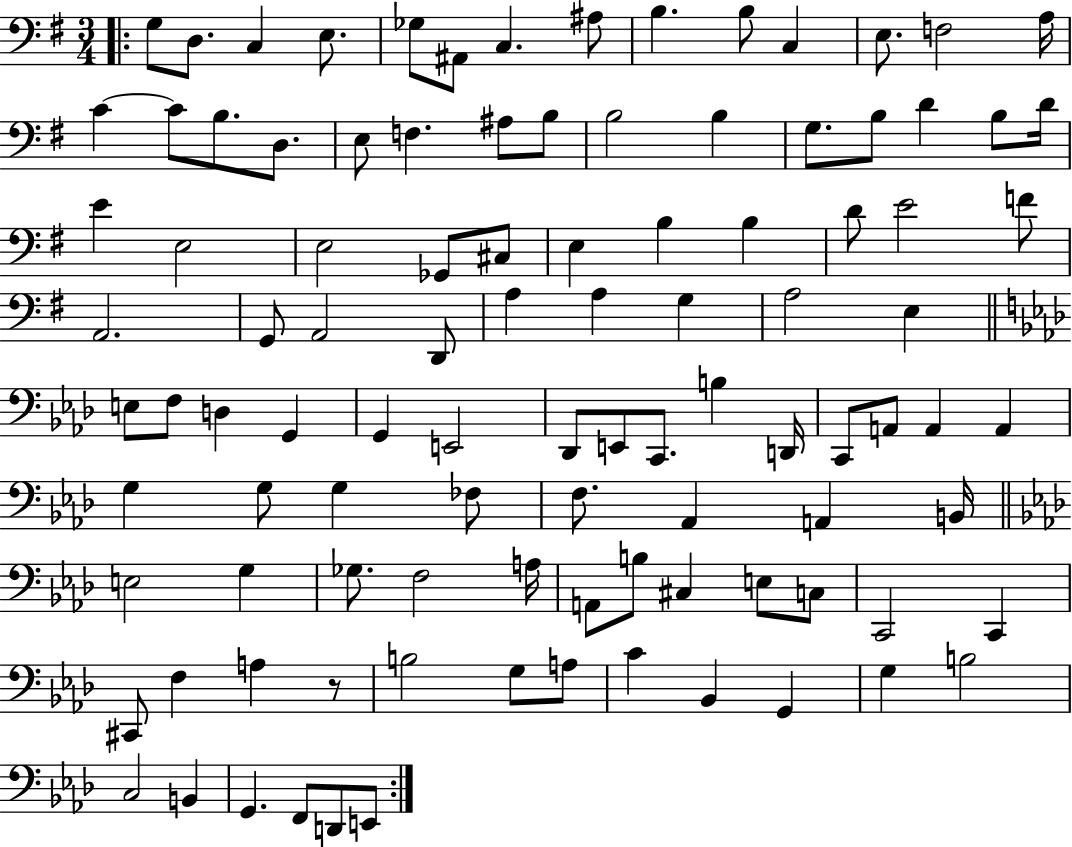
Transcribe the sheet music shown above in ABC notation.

X:1
T:
M:3/4
L:1/8
K:G clef=bass
|: G, D,3/2 C,2 E,3/2 | _G, ^A,, C,3 ^A, | B,3 B, C,2 | E,3/2 =F,4 A,/2 |
C2- C B,3/2 D,3/2 | E, =F,3 ^A, B, | B,4 B,2 | G,3/2 B, D2 B, D/2 |
E2 E,4 | E,4 _G,, ^C, | E,2 B,2 B,2 | D E4 =F |
A,,6 | G,, A,,4 D,, | A,2 A,2 G,2 | A,4 E,2 ||
K:Fm clef=bass
=E, F, =D,2 G,,2 | G,,2 =E,,4 | D,, =E,, C,,3/2 =B,2 =D,,/2 | C,, =A,, =A,,2 =A,,2 |
G,2 G, G,2 _F, | F,3/2 A,,2 =A,,2 =B,,/2 ||
K:Ab clef=bass
=E,4 G,2 | _G,3/2 F,4 =A,/2 | =A,, =B, ^C,2 =E, =C, | C,,4 C,,2 |
^C,, F,2 =A,2 z | =B,4 G, =A, | C2 B,,2 G,,2 | G,2 =B,4 |
C,4 =B,,2 | G,,3 F,, =D,, =E,, :|